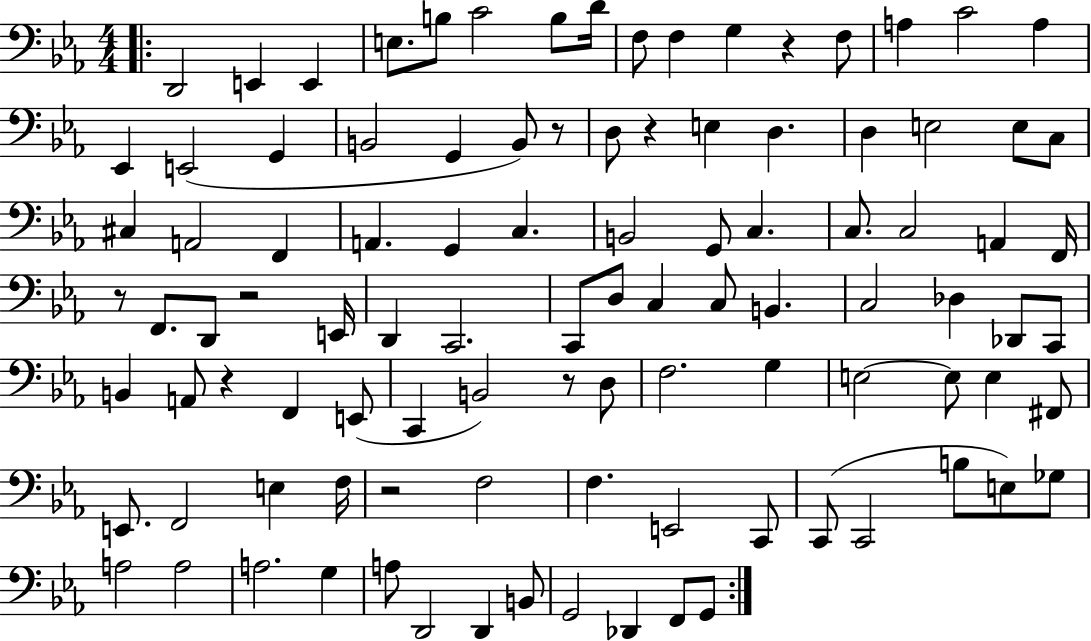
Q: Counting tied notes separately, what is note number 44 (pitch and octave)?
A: E2